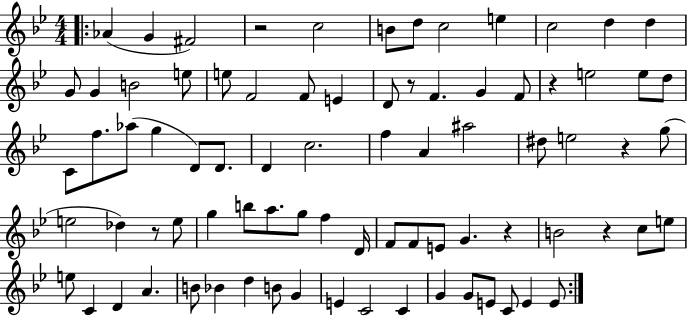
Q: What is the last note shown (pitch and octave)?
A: E4